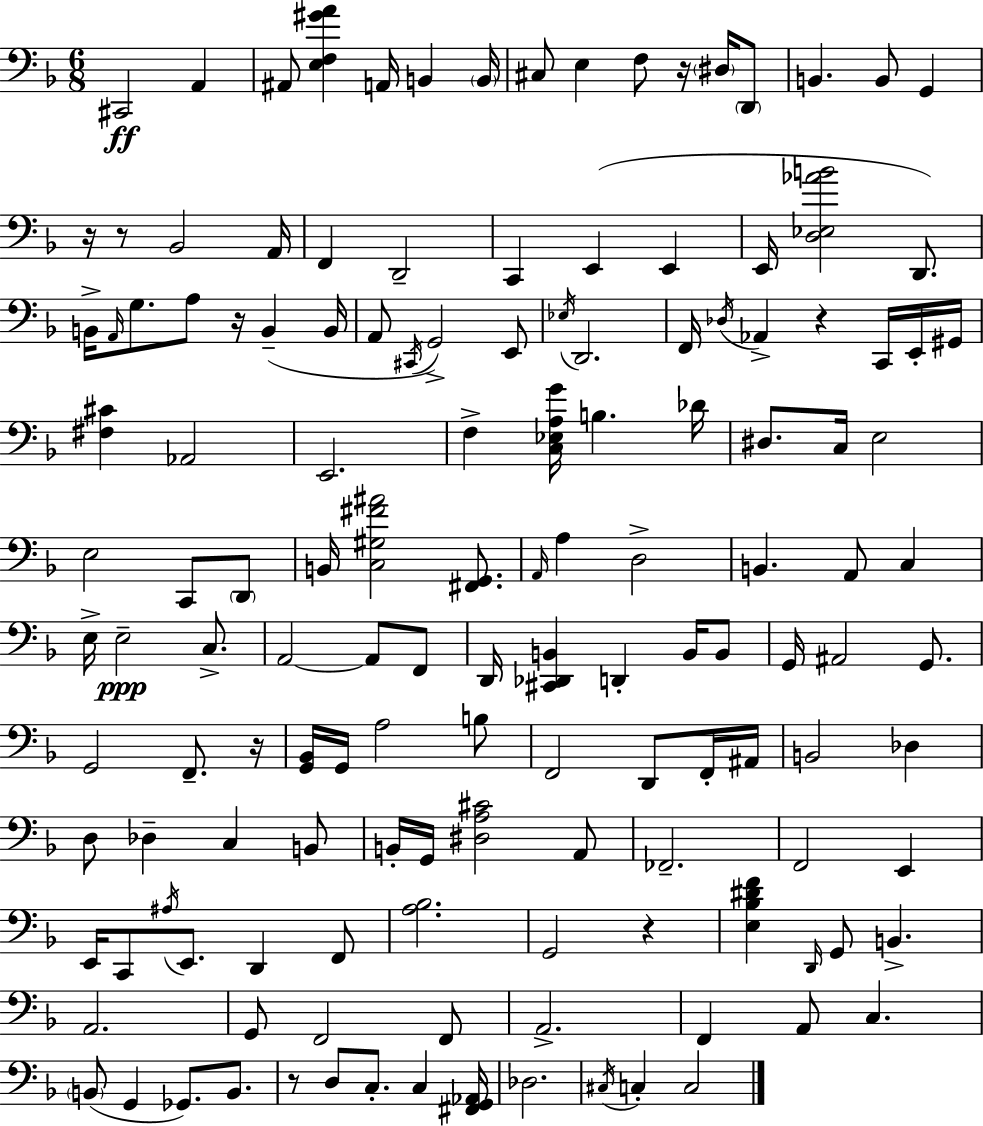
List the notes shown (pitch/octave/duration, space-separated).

C#2/h A2/q A#2/e [E3,F3,G#4,A4]/q A2/s B2/q B2/s C#3/e E3/q F3/e R/s D#3/s D2/e B2/q. B2/e G2/q R/s R/e Bb2/h A2/s F2/q D2/h C2/q E2/q E2/q E2/s [D3,Eb3,Ab4,B4]/h D2/e. B2/s {A2/s} G3/e. A3/e R/s B2/q B2/s A2/e {C#2/s} G2/h E2/e {Eb3/s} D2/h. F2/s {Db3/s} Ab2/q R/q C2/s E2/s G#2/s [F#3,C#4]/q Ab2/h E2/h. F3/q [C3,Eb3,A3,G4]/s B3/q. Db4/s D#3/e. C3/s E3/h E3/h C2/e D2/e B2/s [C3,G#3,F#4,A#4]/h [F#2,G2]/e. {A2/s} A3/q D3/h B2/q. A2/e C3/q E3/s E3/h C3/e. A2/h A2/e F2/e D2/s [C#2,Db2,B2]/q D2/q B2/s B2/e G2/s A#2/h G2/e. G2/h F2/e. R/s [G2,Bb2]/s G2/s A3/h B3/e F2/h D2/e F2/s A#2/s B2/h Db3/q D3/e Db3/q C3/q B2/e B2/s G2/s [D#3,A3,C#4]/h A2/e Fb2/h. F2/h E2/q E2/s C2/e {A#3/s} E2/e. D2/q F2/e [A3,Bb3]/h. G2/h R/q [E3,Bb3,D#4,F4]/q {D2/s} G2/e B2/q. A2/h. G2/e F2/h F2/e A2/h. F2/q A2/e C3/q. B2/e G2/q Gb2/e. B2/e. R/e D3/e C3/e. C3/q [F#2,G2,Ab2]/s Db3/h. {C#3/s} C3/q C3/h